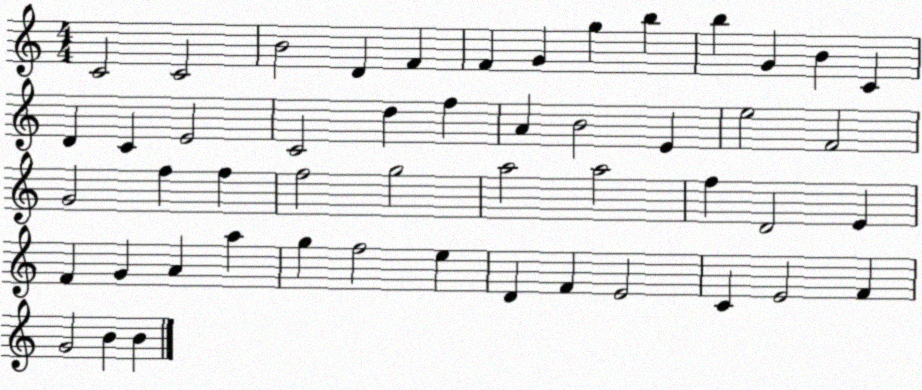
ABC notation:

X:1
T:
M:4/4
L:1/8
K:C
C4 C4 | B4 D2 F2 | F2 G2 g2 b2 | b2 G2 B2 C2 |
D2 C2 E4 | C4 d2 f2 | A2 B4 E2 | e4 F4 |
G4 f2 f2 | f4 g4 | a4 a4 | f2 D4 E2 |
F2 G2 A2 a2 | g2 f4 e2 | D2 F2 E4 | C2 E4 F2 |
G4 B2 B2 |]